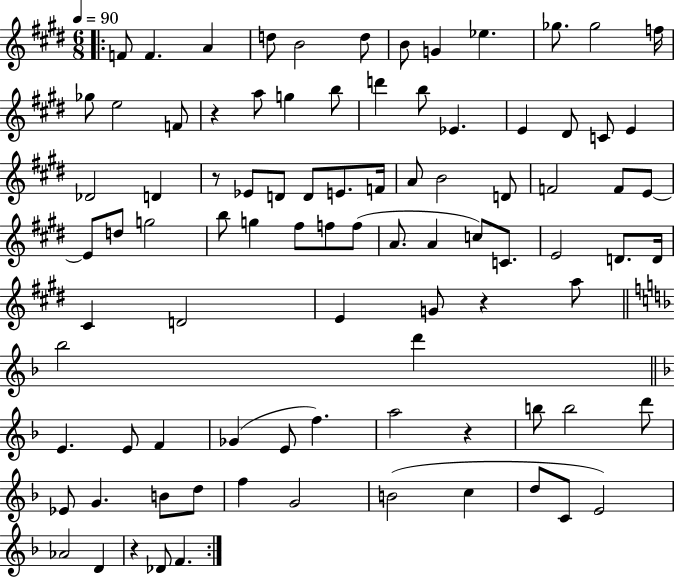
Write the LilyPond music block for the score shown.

{
  \clef treble
  \numericTimeSignature
  \time 6/8
  \key e \major
  \tempo 4 = 90
  \repeat volta 2 { \bar ".|:" f'8 f'4. a'4 | d''8 b'2 d''8 | b'8 g'4 ees''4. | ges''8. ges''2 f''16 | \break ges''8 e''2 f'8 | r4 a''8 g''4 b''8 | d'''4 b''8 ees'4. | e'4 dis'8 c'8 e'4 | \break des'2 d'4 | r8 ees'8 d'8 d'8 e'8. f'16 | a'8 b'2 d'8 | f'2 f'8 e'8~ | \break e'8 d''8 g''2 | b''8 g''4 fis''8 f''8 f''8( | a'8. a'4 c''8) c'8. | e'2 d'8. d'16 | \break cis'4 d'2 | e'4 g'8 r4 a''8 | \bar "||" \break \key d \minor bes''2 d'''4 | \bar "||" \break \key f \major e'4. e'8 f'4 | ges'4( e'8 f''4.) | a''2 r4 | b''8 b''2 d'''8 | \break ees'8 g'4. b'8 d''8 | f''4 g'2 | b'2( c''4 | d''8 c'8 e'2) | \break aes'2 d'4 | r4 des'8 f'4. | }
}